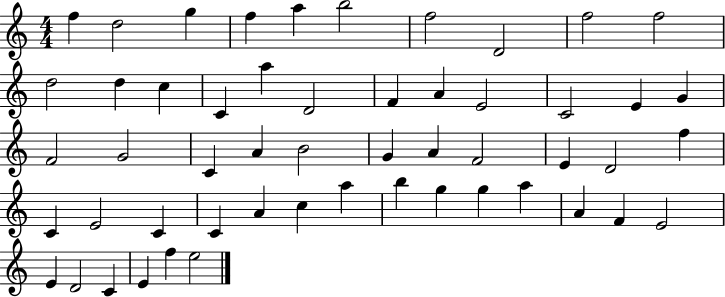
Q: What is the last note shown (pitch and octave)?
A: E5